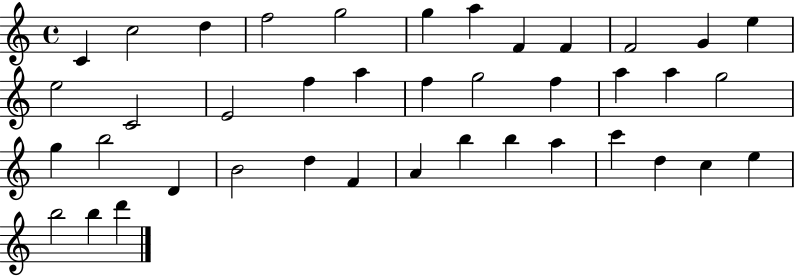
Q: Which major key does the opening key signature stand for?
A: C major